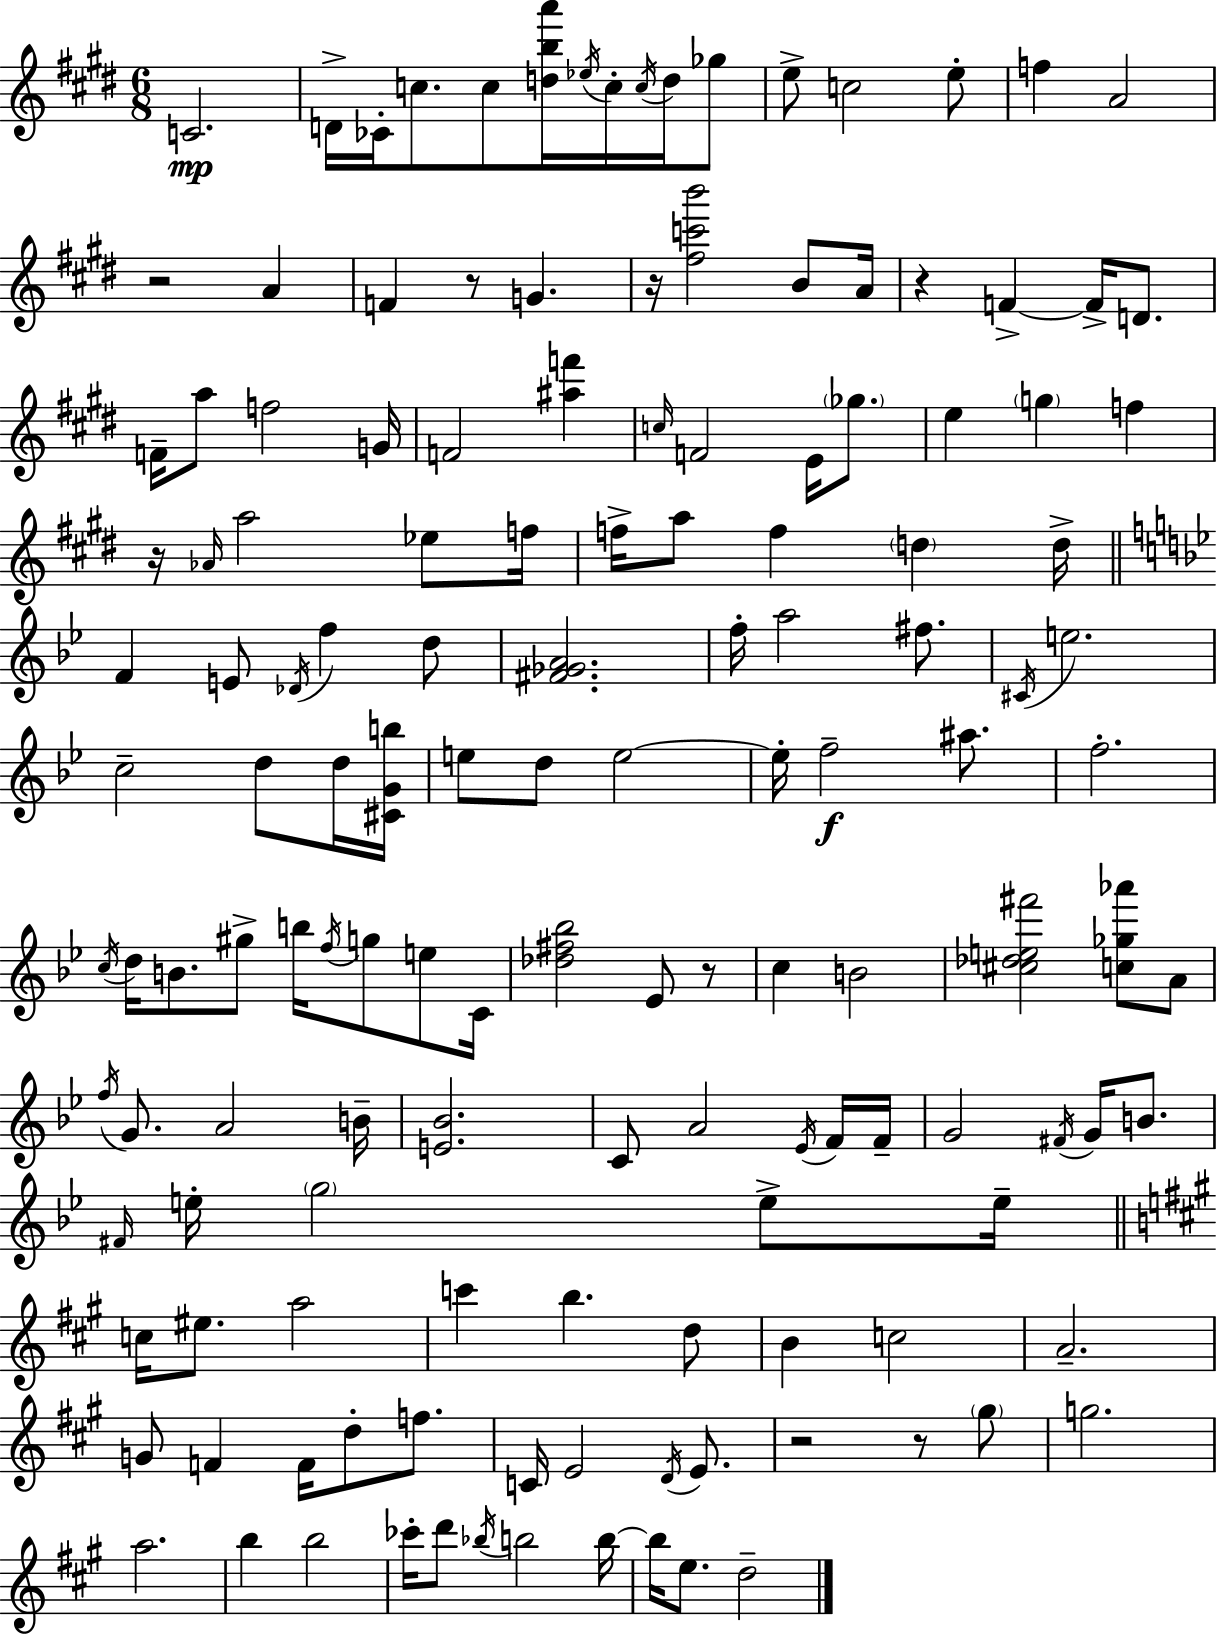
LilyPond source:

{
  \clef treble
  \numericTimeSignature
  \time 6/8
  \key e \major
  c'2.\mp | d'16-> ces'16-. c''8. c''8 <d'' b'' a'''>16 \acciaccatura { ees''16 } c''16-. \acciaccatura { c''16 } d''16 ges''8 | e''8-> c''2 e''8-. | f''4 a'2 | \break r2 a'4 | f'4 r8 g'4. | r16 <fis'' c''' b'''>2 b'8 a'16 | r4 f'4->~ f'16-> d'8. | \break f'16-- a''8 f''2 g'16 | f'2 <ais'' f'''>4 | \grace { c''16 } f'2 e'16 \parenthesize ges''8. | e''4 \parenthesize g''4 f''4 | \break r16 \grace { aes'16 } a''2 ees''8 f''16 | f''16-> a''8 f''4 \parenthesize d''4 d''16-> | \bar "||" \break \key bes \major f'4 e'8 \acciaccatura { des'16 } f''4 d''8 | <fis' ges' a'>2. | f''16-. a''2 fis''8. | \acciaccatura { cis'16 } e''2. | \break c''2-- d''8 d''16 <cis' g' b''>16 | e''8 d''8 e''2~ | e''16-. f''2--\f ais''8. | f''2.-. | \break \acciaccatura { c''16 } d''16 b'8. gis''8-> b''16 \acciaccatura { f''16 } g''8 e''8 c'16 | <des'' fis'' bes''>2 ees'8 r8 | c''4 b'2 | <cis'' des'' e'' fis'''>2 <c'' ges'' aes'''>8 a'8 | \break \acciaccatura { f''16 } g'8. a'2 b'16-- | <e' bes'>2. | c'8 a'2 \acciaccatura { ees'16 } f'16 f'16-- | g'2 \acciaccatura { fis'16 } g'16 b'8. | \break \grace { fis'16 } e''16-. \parenthesize g''2 e''8-> e''16-- | \bar "||" \break \key a \major c''16 eis''8. a''2 | c'''4 b''4. d''8 | b'4 c''2 | a'2.-- | \break g'8 f'4 f'16 d''8-. f''8. | c'16 e'2 \acciaccatura { d'16 } e'8. | r2 r8 \parenthesize gis''8 | g''2. | \break a''2. | b''4 b''2 | ces'''16-. d'''8 \acciaccatura { bes''16 } b''2 b''16~ | b''16 e''8. d''2-- | \break \bar "|."
}